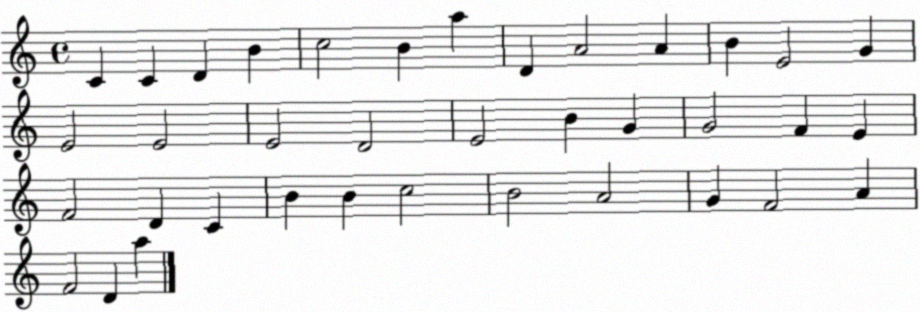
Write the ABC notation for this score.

X:1
T:
M:C
L:1/8
K:C
C2 C2 D2 B2 | c4 B2 a2 | D2 A4 A2 | B2 E4 G2 |
E4 E4 | E4 D4 | E4 B2 G2 | G4 F2 E2 |
F4 D2 C2 | B2 B2 c4 | B4 A4 | G2 F4 A2 |
F4 D2 a2 |]